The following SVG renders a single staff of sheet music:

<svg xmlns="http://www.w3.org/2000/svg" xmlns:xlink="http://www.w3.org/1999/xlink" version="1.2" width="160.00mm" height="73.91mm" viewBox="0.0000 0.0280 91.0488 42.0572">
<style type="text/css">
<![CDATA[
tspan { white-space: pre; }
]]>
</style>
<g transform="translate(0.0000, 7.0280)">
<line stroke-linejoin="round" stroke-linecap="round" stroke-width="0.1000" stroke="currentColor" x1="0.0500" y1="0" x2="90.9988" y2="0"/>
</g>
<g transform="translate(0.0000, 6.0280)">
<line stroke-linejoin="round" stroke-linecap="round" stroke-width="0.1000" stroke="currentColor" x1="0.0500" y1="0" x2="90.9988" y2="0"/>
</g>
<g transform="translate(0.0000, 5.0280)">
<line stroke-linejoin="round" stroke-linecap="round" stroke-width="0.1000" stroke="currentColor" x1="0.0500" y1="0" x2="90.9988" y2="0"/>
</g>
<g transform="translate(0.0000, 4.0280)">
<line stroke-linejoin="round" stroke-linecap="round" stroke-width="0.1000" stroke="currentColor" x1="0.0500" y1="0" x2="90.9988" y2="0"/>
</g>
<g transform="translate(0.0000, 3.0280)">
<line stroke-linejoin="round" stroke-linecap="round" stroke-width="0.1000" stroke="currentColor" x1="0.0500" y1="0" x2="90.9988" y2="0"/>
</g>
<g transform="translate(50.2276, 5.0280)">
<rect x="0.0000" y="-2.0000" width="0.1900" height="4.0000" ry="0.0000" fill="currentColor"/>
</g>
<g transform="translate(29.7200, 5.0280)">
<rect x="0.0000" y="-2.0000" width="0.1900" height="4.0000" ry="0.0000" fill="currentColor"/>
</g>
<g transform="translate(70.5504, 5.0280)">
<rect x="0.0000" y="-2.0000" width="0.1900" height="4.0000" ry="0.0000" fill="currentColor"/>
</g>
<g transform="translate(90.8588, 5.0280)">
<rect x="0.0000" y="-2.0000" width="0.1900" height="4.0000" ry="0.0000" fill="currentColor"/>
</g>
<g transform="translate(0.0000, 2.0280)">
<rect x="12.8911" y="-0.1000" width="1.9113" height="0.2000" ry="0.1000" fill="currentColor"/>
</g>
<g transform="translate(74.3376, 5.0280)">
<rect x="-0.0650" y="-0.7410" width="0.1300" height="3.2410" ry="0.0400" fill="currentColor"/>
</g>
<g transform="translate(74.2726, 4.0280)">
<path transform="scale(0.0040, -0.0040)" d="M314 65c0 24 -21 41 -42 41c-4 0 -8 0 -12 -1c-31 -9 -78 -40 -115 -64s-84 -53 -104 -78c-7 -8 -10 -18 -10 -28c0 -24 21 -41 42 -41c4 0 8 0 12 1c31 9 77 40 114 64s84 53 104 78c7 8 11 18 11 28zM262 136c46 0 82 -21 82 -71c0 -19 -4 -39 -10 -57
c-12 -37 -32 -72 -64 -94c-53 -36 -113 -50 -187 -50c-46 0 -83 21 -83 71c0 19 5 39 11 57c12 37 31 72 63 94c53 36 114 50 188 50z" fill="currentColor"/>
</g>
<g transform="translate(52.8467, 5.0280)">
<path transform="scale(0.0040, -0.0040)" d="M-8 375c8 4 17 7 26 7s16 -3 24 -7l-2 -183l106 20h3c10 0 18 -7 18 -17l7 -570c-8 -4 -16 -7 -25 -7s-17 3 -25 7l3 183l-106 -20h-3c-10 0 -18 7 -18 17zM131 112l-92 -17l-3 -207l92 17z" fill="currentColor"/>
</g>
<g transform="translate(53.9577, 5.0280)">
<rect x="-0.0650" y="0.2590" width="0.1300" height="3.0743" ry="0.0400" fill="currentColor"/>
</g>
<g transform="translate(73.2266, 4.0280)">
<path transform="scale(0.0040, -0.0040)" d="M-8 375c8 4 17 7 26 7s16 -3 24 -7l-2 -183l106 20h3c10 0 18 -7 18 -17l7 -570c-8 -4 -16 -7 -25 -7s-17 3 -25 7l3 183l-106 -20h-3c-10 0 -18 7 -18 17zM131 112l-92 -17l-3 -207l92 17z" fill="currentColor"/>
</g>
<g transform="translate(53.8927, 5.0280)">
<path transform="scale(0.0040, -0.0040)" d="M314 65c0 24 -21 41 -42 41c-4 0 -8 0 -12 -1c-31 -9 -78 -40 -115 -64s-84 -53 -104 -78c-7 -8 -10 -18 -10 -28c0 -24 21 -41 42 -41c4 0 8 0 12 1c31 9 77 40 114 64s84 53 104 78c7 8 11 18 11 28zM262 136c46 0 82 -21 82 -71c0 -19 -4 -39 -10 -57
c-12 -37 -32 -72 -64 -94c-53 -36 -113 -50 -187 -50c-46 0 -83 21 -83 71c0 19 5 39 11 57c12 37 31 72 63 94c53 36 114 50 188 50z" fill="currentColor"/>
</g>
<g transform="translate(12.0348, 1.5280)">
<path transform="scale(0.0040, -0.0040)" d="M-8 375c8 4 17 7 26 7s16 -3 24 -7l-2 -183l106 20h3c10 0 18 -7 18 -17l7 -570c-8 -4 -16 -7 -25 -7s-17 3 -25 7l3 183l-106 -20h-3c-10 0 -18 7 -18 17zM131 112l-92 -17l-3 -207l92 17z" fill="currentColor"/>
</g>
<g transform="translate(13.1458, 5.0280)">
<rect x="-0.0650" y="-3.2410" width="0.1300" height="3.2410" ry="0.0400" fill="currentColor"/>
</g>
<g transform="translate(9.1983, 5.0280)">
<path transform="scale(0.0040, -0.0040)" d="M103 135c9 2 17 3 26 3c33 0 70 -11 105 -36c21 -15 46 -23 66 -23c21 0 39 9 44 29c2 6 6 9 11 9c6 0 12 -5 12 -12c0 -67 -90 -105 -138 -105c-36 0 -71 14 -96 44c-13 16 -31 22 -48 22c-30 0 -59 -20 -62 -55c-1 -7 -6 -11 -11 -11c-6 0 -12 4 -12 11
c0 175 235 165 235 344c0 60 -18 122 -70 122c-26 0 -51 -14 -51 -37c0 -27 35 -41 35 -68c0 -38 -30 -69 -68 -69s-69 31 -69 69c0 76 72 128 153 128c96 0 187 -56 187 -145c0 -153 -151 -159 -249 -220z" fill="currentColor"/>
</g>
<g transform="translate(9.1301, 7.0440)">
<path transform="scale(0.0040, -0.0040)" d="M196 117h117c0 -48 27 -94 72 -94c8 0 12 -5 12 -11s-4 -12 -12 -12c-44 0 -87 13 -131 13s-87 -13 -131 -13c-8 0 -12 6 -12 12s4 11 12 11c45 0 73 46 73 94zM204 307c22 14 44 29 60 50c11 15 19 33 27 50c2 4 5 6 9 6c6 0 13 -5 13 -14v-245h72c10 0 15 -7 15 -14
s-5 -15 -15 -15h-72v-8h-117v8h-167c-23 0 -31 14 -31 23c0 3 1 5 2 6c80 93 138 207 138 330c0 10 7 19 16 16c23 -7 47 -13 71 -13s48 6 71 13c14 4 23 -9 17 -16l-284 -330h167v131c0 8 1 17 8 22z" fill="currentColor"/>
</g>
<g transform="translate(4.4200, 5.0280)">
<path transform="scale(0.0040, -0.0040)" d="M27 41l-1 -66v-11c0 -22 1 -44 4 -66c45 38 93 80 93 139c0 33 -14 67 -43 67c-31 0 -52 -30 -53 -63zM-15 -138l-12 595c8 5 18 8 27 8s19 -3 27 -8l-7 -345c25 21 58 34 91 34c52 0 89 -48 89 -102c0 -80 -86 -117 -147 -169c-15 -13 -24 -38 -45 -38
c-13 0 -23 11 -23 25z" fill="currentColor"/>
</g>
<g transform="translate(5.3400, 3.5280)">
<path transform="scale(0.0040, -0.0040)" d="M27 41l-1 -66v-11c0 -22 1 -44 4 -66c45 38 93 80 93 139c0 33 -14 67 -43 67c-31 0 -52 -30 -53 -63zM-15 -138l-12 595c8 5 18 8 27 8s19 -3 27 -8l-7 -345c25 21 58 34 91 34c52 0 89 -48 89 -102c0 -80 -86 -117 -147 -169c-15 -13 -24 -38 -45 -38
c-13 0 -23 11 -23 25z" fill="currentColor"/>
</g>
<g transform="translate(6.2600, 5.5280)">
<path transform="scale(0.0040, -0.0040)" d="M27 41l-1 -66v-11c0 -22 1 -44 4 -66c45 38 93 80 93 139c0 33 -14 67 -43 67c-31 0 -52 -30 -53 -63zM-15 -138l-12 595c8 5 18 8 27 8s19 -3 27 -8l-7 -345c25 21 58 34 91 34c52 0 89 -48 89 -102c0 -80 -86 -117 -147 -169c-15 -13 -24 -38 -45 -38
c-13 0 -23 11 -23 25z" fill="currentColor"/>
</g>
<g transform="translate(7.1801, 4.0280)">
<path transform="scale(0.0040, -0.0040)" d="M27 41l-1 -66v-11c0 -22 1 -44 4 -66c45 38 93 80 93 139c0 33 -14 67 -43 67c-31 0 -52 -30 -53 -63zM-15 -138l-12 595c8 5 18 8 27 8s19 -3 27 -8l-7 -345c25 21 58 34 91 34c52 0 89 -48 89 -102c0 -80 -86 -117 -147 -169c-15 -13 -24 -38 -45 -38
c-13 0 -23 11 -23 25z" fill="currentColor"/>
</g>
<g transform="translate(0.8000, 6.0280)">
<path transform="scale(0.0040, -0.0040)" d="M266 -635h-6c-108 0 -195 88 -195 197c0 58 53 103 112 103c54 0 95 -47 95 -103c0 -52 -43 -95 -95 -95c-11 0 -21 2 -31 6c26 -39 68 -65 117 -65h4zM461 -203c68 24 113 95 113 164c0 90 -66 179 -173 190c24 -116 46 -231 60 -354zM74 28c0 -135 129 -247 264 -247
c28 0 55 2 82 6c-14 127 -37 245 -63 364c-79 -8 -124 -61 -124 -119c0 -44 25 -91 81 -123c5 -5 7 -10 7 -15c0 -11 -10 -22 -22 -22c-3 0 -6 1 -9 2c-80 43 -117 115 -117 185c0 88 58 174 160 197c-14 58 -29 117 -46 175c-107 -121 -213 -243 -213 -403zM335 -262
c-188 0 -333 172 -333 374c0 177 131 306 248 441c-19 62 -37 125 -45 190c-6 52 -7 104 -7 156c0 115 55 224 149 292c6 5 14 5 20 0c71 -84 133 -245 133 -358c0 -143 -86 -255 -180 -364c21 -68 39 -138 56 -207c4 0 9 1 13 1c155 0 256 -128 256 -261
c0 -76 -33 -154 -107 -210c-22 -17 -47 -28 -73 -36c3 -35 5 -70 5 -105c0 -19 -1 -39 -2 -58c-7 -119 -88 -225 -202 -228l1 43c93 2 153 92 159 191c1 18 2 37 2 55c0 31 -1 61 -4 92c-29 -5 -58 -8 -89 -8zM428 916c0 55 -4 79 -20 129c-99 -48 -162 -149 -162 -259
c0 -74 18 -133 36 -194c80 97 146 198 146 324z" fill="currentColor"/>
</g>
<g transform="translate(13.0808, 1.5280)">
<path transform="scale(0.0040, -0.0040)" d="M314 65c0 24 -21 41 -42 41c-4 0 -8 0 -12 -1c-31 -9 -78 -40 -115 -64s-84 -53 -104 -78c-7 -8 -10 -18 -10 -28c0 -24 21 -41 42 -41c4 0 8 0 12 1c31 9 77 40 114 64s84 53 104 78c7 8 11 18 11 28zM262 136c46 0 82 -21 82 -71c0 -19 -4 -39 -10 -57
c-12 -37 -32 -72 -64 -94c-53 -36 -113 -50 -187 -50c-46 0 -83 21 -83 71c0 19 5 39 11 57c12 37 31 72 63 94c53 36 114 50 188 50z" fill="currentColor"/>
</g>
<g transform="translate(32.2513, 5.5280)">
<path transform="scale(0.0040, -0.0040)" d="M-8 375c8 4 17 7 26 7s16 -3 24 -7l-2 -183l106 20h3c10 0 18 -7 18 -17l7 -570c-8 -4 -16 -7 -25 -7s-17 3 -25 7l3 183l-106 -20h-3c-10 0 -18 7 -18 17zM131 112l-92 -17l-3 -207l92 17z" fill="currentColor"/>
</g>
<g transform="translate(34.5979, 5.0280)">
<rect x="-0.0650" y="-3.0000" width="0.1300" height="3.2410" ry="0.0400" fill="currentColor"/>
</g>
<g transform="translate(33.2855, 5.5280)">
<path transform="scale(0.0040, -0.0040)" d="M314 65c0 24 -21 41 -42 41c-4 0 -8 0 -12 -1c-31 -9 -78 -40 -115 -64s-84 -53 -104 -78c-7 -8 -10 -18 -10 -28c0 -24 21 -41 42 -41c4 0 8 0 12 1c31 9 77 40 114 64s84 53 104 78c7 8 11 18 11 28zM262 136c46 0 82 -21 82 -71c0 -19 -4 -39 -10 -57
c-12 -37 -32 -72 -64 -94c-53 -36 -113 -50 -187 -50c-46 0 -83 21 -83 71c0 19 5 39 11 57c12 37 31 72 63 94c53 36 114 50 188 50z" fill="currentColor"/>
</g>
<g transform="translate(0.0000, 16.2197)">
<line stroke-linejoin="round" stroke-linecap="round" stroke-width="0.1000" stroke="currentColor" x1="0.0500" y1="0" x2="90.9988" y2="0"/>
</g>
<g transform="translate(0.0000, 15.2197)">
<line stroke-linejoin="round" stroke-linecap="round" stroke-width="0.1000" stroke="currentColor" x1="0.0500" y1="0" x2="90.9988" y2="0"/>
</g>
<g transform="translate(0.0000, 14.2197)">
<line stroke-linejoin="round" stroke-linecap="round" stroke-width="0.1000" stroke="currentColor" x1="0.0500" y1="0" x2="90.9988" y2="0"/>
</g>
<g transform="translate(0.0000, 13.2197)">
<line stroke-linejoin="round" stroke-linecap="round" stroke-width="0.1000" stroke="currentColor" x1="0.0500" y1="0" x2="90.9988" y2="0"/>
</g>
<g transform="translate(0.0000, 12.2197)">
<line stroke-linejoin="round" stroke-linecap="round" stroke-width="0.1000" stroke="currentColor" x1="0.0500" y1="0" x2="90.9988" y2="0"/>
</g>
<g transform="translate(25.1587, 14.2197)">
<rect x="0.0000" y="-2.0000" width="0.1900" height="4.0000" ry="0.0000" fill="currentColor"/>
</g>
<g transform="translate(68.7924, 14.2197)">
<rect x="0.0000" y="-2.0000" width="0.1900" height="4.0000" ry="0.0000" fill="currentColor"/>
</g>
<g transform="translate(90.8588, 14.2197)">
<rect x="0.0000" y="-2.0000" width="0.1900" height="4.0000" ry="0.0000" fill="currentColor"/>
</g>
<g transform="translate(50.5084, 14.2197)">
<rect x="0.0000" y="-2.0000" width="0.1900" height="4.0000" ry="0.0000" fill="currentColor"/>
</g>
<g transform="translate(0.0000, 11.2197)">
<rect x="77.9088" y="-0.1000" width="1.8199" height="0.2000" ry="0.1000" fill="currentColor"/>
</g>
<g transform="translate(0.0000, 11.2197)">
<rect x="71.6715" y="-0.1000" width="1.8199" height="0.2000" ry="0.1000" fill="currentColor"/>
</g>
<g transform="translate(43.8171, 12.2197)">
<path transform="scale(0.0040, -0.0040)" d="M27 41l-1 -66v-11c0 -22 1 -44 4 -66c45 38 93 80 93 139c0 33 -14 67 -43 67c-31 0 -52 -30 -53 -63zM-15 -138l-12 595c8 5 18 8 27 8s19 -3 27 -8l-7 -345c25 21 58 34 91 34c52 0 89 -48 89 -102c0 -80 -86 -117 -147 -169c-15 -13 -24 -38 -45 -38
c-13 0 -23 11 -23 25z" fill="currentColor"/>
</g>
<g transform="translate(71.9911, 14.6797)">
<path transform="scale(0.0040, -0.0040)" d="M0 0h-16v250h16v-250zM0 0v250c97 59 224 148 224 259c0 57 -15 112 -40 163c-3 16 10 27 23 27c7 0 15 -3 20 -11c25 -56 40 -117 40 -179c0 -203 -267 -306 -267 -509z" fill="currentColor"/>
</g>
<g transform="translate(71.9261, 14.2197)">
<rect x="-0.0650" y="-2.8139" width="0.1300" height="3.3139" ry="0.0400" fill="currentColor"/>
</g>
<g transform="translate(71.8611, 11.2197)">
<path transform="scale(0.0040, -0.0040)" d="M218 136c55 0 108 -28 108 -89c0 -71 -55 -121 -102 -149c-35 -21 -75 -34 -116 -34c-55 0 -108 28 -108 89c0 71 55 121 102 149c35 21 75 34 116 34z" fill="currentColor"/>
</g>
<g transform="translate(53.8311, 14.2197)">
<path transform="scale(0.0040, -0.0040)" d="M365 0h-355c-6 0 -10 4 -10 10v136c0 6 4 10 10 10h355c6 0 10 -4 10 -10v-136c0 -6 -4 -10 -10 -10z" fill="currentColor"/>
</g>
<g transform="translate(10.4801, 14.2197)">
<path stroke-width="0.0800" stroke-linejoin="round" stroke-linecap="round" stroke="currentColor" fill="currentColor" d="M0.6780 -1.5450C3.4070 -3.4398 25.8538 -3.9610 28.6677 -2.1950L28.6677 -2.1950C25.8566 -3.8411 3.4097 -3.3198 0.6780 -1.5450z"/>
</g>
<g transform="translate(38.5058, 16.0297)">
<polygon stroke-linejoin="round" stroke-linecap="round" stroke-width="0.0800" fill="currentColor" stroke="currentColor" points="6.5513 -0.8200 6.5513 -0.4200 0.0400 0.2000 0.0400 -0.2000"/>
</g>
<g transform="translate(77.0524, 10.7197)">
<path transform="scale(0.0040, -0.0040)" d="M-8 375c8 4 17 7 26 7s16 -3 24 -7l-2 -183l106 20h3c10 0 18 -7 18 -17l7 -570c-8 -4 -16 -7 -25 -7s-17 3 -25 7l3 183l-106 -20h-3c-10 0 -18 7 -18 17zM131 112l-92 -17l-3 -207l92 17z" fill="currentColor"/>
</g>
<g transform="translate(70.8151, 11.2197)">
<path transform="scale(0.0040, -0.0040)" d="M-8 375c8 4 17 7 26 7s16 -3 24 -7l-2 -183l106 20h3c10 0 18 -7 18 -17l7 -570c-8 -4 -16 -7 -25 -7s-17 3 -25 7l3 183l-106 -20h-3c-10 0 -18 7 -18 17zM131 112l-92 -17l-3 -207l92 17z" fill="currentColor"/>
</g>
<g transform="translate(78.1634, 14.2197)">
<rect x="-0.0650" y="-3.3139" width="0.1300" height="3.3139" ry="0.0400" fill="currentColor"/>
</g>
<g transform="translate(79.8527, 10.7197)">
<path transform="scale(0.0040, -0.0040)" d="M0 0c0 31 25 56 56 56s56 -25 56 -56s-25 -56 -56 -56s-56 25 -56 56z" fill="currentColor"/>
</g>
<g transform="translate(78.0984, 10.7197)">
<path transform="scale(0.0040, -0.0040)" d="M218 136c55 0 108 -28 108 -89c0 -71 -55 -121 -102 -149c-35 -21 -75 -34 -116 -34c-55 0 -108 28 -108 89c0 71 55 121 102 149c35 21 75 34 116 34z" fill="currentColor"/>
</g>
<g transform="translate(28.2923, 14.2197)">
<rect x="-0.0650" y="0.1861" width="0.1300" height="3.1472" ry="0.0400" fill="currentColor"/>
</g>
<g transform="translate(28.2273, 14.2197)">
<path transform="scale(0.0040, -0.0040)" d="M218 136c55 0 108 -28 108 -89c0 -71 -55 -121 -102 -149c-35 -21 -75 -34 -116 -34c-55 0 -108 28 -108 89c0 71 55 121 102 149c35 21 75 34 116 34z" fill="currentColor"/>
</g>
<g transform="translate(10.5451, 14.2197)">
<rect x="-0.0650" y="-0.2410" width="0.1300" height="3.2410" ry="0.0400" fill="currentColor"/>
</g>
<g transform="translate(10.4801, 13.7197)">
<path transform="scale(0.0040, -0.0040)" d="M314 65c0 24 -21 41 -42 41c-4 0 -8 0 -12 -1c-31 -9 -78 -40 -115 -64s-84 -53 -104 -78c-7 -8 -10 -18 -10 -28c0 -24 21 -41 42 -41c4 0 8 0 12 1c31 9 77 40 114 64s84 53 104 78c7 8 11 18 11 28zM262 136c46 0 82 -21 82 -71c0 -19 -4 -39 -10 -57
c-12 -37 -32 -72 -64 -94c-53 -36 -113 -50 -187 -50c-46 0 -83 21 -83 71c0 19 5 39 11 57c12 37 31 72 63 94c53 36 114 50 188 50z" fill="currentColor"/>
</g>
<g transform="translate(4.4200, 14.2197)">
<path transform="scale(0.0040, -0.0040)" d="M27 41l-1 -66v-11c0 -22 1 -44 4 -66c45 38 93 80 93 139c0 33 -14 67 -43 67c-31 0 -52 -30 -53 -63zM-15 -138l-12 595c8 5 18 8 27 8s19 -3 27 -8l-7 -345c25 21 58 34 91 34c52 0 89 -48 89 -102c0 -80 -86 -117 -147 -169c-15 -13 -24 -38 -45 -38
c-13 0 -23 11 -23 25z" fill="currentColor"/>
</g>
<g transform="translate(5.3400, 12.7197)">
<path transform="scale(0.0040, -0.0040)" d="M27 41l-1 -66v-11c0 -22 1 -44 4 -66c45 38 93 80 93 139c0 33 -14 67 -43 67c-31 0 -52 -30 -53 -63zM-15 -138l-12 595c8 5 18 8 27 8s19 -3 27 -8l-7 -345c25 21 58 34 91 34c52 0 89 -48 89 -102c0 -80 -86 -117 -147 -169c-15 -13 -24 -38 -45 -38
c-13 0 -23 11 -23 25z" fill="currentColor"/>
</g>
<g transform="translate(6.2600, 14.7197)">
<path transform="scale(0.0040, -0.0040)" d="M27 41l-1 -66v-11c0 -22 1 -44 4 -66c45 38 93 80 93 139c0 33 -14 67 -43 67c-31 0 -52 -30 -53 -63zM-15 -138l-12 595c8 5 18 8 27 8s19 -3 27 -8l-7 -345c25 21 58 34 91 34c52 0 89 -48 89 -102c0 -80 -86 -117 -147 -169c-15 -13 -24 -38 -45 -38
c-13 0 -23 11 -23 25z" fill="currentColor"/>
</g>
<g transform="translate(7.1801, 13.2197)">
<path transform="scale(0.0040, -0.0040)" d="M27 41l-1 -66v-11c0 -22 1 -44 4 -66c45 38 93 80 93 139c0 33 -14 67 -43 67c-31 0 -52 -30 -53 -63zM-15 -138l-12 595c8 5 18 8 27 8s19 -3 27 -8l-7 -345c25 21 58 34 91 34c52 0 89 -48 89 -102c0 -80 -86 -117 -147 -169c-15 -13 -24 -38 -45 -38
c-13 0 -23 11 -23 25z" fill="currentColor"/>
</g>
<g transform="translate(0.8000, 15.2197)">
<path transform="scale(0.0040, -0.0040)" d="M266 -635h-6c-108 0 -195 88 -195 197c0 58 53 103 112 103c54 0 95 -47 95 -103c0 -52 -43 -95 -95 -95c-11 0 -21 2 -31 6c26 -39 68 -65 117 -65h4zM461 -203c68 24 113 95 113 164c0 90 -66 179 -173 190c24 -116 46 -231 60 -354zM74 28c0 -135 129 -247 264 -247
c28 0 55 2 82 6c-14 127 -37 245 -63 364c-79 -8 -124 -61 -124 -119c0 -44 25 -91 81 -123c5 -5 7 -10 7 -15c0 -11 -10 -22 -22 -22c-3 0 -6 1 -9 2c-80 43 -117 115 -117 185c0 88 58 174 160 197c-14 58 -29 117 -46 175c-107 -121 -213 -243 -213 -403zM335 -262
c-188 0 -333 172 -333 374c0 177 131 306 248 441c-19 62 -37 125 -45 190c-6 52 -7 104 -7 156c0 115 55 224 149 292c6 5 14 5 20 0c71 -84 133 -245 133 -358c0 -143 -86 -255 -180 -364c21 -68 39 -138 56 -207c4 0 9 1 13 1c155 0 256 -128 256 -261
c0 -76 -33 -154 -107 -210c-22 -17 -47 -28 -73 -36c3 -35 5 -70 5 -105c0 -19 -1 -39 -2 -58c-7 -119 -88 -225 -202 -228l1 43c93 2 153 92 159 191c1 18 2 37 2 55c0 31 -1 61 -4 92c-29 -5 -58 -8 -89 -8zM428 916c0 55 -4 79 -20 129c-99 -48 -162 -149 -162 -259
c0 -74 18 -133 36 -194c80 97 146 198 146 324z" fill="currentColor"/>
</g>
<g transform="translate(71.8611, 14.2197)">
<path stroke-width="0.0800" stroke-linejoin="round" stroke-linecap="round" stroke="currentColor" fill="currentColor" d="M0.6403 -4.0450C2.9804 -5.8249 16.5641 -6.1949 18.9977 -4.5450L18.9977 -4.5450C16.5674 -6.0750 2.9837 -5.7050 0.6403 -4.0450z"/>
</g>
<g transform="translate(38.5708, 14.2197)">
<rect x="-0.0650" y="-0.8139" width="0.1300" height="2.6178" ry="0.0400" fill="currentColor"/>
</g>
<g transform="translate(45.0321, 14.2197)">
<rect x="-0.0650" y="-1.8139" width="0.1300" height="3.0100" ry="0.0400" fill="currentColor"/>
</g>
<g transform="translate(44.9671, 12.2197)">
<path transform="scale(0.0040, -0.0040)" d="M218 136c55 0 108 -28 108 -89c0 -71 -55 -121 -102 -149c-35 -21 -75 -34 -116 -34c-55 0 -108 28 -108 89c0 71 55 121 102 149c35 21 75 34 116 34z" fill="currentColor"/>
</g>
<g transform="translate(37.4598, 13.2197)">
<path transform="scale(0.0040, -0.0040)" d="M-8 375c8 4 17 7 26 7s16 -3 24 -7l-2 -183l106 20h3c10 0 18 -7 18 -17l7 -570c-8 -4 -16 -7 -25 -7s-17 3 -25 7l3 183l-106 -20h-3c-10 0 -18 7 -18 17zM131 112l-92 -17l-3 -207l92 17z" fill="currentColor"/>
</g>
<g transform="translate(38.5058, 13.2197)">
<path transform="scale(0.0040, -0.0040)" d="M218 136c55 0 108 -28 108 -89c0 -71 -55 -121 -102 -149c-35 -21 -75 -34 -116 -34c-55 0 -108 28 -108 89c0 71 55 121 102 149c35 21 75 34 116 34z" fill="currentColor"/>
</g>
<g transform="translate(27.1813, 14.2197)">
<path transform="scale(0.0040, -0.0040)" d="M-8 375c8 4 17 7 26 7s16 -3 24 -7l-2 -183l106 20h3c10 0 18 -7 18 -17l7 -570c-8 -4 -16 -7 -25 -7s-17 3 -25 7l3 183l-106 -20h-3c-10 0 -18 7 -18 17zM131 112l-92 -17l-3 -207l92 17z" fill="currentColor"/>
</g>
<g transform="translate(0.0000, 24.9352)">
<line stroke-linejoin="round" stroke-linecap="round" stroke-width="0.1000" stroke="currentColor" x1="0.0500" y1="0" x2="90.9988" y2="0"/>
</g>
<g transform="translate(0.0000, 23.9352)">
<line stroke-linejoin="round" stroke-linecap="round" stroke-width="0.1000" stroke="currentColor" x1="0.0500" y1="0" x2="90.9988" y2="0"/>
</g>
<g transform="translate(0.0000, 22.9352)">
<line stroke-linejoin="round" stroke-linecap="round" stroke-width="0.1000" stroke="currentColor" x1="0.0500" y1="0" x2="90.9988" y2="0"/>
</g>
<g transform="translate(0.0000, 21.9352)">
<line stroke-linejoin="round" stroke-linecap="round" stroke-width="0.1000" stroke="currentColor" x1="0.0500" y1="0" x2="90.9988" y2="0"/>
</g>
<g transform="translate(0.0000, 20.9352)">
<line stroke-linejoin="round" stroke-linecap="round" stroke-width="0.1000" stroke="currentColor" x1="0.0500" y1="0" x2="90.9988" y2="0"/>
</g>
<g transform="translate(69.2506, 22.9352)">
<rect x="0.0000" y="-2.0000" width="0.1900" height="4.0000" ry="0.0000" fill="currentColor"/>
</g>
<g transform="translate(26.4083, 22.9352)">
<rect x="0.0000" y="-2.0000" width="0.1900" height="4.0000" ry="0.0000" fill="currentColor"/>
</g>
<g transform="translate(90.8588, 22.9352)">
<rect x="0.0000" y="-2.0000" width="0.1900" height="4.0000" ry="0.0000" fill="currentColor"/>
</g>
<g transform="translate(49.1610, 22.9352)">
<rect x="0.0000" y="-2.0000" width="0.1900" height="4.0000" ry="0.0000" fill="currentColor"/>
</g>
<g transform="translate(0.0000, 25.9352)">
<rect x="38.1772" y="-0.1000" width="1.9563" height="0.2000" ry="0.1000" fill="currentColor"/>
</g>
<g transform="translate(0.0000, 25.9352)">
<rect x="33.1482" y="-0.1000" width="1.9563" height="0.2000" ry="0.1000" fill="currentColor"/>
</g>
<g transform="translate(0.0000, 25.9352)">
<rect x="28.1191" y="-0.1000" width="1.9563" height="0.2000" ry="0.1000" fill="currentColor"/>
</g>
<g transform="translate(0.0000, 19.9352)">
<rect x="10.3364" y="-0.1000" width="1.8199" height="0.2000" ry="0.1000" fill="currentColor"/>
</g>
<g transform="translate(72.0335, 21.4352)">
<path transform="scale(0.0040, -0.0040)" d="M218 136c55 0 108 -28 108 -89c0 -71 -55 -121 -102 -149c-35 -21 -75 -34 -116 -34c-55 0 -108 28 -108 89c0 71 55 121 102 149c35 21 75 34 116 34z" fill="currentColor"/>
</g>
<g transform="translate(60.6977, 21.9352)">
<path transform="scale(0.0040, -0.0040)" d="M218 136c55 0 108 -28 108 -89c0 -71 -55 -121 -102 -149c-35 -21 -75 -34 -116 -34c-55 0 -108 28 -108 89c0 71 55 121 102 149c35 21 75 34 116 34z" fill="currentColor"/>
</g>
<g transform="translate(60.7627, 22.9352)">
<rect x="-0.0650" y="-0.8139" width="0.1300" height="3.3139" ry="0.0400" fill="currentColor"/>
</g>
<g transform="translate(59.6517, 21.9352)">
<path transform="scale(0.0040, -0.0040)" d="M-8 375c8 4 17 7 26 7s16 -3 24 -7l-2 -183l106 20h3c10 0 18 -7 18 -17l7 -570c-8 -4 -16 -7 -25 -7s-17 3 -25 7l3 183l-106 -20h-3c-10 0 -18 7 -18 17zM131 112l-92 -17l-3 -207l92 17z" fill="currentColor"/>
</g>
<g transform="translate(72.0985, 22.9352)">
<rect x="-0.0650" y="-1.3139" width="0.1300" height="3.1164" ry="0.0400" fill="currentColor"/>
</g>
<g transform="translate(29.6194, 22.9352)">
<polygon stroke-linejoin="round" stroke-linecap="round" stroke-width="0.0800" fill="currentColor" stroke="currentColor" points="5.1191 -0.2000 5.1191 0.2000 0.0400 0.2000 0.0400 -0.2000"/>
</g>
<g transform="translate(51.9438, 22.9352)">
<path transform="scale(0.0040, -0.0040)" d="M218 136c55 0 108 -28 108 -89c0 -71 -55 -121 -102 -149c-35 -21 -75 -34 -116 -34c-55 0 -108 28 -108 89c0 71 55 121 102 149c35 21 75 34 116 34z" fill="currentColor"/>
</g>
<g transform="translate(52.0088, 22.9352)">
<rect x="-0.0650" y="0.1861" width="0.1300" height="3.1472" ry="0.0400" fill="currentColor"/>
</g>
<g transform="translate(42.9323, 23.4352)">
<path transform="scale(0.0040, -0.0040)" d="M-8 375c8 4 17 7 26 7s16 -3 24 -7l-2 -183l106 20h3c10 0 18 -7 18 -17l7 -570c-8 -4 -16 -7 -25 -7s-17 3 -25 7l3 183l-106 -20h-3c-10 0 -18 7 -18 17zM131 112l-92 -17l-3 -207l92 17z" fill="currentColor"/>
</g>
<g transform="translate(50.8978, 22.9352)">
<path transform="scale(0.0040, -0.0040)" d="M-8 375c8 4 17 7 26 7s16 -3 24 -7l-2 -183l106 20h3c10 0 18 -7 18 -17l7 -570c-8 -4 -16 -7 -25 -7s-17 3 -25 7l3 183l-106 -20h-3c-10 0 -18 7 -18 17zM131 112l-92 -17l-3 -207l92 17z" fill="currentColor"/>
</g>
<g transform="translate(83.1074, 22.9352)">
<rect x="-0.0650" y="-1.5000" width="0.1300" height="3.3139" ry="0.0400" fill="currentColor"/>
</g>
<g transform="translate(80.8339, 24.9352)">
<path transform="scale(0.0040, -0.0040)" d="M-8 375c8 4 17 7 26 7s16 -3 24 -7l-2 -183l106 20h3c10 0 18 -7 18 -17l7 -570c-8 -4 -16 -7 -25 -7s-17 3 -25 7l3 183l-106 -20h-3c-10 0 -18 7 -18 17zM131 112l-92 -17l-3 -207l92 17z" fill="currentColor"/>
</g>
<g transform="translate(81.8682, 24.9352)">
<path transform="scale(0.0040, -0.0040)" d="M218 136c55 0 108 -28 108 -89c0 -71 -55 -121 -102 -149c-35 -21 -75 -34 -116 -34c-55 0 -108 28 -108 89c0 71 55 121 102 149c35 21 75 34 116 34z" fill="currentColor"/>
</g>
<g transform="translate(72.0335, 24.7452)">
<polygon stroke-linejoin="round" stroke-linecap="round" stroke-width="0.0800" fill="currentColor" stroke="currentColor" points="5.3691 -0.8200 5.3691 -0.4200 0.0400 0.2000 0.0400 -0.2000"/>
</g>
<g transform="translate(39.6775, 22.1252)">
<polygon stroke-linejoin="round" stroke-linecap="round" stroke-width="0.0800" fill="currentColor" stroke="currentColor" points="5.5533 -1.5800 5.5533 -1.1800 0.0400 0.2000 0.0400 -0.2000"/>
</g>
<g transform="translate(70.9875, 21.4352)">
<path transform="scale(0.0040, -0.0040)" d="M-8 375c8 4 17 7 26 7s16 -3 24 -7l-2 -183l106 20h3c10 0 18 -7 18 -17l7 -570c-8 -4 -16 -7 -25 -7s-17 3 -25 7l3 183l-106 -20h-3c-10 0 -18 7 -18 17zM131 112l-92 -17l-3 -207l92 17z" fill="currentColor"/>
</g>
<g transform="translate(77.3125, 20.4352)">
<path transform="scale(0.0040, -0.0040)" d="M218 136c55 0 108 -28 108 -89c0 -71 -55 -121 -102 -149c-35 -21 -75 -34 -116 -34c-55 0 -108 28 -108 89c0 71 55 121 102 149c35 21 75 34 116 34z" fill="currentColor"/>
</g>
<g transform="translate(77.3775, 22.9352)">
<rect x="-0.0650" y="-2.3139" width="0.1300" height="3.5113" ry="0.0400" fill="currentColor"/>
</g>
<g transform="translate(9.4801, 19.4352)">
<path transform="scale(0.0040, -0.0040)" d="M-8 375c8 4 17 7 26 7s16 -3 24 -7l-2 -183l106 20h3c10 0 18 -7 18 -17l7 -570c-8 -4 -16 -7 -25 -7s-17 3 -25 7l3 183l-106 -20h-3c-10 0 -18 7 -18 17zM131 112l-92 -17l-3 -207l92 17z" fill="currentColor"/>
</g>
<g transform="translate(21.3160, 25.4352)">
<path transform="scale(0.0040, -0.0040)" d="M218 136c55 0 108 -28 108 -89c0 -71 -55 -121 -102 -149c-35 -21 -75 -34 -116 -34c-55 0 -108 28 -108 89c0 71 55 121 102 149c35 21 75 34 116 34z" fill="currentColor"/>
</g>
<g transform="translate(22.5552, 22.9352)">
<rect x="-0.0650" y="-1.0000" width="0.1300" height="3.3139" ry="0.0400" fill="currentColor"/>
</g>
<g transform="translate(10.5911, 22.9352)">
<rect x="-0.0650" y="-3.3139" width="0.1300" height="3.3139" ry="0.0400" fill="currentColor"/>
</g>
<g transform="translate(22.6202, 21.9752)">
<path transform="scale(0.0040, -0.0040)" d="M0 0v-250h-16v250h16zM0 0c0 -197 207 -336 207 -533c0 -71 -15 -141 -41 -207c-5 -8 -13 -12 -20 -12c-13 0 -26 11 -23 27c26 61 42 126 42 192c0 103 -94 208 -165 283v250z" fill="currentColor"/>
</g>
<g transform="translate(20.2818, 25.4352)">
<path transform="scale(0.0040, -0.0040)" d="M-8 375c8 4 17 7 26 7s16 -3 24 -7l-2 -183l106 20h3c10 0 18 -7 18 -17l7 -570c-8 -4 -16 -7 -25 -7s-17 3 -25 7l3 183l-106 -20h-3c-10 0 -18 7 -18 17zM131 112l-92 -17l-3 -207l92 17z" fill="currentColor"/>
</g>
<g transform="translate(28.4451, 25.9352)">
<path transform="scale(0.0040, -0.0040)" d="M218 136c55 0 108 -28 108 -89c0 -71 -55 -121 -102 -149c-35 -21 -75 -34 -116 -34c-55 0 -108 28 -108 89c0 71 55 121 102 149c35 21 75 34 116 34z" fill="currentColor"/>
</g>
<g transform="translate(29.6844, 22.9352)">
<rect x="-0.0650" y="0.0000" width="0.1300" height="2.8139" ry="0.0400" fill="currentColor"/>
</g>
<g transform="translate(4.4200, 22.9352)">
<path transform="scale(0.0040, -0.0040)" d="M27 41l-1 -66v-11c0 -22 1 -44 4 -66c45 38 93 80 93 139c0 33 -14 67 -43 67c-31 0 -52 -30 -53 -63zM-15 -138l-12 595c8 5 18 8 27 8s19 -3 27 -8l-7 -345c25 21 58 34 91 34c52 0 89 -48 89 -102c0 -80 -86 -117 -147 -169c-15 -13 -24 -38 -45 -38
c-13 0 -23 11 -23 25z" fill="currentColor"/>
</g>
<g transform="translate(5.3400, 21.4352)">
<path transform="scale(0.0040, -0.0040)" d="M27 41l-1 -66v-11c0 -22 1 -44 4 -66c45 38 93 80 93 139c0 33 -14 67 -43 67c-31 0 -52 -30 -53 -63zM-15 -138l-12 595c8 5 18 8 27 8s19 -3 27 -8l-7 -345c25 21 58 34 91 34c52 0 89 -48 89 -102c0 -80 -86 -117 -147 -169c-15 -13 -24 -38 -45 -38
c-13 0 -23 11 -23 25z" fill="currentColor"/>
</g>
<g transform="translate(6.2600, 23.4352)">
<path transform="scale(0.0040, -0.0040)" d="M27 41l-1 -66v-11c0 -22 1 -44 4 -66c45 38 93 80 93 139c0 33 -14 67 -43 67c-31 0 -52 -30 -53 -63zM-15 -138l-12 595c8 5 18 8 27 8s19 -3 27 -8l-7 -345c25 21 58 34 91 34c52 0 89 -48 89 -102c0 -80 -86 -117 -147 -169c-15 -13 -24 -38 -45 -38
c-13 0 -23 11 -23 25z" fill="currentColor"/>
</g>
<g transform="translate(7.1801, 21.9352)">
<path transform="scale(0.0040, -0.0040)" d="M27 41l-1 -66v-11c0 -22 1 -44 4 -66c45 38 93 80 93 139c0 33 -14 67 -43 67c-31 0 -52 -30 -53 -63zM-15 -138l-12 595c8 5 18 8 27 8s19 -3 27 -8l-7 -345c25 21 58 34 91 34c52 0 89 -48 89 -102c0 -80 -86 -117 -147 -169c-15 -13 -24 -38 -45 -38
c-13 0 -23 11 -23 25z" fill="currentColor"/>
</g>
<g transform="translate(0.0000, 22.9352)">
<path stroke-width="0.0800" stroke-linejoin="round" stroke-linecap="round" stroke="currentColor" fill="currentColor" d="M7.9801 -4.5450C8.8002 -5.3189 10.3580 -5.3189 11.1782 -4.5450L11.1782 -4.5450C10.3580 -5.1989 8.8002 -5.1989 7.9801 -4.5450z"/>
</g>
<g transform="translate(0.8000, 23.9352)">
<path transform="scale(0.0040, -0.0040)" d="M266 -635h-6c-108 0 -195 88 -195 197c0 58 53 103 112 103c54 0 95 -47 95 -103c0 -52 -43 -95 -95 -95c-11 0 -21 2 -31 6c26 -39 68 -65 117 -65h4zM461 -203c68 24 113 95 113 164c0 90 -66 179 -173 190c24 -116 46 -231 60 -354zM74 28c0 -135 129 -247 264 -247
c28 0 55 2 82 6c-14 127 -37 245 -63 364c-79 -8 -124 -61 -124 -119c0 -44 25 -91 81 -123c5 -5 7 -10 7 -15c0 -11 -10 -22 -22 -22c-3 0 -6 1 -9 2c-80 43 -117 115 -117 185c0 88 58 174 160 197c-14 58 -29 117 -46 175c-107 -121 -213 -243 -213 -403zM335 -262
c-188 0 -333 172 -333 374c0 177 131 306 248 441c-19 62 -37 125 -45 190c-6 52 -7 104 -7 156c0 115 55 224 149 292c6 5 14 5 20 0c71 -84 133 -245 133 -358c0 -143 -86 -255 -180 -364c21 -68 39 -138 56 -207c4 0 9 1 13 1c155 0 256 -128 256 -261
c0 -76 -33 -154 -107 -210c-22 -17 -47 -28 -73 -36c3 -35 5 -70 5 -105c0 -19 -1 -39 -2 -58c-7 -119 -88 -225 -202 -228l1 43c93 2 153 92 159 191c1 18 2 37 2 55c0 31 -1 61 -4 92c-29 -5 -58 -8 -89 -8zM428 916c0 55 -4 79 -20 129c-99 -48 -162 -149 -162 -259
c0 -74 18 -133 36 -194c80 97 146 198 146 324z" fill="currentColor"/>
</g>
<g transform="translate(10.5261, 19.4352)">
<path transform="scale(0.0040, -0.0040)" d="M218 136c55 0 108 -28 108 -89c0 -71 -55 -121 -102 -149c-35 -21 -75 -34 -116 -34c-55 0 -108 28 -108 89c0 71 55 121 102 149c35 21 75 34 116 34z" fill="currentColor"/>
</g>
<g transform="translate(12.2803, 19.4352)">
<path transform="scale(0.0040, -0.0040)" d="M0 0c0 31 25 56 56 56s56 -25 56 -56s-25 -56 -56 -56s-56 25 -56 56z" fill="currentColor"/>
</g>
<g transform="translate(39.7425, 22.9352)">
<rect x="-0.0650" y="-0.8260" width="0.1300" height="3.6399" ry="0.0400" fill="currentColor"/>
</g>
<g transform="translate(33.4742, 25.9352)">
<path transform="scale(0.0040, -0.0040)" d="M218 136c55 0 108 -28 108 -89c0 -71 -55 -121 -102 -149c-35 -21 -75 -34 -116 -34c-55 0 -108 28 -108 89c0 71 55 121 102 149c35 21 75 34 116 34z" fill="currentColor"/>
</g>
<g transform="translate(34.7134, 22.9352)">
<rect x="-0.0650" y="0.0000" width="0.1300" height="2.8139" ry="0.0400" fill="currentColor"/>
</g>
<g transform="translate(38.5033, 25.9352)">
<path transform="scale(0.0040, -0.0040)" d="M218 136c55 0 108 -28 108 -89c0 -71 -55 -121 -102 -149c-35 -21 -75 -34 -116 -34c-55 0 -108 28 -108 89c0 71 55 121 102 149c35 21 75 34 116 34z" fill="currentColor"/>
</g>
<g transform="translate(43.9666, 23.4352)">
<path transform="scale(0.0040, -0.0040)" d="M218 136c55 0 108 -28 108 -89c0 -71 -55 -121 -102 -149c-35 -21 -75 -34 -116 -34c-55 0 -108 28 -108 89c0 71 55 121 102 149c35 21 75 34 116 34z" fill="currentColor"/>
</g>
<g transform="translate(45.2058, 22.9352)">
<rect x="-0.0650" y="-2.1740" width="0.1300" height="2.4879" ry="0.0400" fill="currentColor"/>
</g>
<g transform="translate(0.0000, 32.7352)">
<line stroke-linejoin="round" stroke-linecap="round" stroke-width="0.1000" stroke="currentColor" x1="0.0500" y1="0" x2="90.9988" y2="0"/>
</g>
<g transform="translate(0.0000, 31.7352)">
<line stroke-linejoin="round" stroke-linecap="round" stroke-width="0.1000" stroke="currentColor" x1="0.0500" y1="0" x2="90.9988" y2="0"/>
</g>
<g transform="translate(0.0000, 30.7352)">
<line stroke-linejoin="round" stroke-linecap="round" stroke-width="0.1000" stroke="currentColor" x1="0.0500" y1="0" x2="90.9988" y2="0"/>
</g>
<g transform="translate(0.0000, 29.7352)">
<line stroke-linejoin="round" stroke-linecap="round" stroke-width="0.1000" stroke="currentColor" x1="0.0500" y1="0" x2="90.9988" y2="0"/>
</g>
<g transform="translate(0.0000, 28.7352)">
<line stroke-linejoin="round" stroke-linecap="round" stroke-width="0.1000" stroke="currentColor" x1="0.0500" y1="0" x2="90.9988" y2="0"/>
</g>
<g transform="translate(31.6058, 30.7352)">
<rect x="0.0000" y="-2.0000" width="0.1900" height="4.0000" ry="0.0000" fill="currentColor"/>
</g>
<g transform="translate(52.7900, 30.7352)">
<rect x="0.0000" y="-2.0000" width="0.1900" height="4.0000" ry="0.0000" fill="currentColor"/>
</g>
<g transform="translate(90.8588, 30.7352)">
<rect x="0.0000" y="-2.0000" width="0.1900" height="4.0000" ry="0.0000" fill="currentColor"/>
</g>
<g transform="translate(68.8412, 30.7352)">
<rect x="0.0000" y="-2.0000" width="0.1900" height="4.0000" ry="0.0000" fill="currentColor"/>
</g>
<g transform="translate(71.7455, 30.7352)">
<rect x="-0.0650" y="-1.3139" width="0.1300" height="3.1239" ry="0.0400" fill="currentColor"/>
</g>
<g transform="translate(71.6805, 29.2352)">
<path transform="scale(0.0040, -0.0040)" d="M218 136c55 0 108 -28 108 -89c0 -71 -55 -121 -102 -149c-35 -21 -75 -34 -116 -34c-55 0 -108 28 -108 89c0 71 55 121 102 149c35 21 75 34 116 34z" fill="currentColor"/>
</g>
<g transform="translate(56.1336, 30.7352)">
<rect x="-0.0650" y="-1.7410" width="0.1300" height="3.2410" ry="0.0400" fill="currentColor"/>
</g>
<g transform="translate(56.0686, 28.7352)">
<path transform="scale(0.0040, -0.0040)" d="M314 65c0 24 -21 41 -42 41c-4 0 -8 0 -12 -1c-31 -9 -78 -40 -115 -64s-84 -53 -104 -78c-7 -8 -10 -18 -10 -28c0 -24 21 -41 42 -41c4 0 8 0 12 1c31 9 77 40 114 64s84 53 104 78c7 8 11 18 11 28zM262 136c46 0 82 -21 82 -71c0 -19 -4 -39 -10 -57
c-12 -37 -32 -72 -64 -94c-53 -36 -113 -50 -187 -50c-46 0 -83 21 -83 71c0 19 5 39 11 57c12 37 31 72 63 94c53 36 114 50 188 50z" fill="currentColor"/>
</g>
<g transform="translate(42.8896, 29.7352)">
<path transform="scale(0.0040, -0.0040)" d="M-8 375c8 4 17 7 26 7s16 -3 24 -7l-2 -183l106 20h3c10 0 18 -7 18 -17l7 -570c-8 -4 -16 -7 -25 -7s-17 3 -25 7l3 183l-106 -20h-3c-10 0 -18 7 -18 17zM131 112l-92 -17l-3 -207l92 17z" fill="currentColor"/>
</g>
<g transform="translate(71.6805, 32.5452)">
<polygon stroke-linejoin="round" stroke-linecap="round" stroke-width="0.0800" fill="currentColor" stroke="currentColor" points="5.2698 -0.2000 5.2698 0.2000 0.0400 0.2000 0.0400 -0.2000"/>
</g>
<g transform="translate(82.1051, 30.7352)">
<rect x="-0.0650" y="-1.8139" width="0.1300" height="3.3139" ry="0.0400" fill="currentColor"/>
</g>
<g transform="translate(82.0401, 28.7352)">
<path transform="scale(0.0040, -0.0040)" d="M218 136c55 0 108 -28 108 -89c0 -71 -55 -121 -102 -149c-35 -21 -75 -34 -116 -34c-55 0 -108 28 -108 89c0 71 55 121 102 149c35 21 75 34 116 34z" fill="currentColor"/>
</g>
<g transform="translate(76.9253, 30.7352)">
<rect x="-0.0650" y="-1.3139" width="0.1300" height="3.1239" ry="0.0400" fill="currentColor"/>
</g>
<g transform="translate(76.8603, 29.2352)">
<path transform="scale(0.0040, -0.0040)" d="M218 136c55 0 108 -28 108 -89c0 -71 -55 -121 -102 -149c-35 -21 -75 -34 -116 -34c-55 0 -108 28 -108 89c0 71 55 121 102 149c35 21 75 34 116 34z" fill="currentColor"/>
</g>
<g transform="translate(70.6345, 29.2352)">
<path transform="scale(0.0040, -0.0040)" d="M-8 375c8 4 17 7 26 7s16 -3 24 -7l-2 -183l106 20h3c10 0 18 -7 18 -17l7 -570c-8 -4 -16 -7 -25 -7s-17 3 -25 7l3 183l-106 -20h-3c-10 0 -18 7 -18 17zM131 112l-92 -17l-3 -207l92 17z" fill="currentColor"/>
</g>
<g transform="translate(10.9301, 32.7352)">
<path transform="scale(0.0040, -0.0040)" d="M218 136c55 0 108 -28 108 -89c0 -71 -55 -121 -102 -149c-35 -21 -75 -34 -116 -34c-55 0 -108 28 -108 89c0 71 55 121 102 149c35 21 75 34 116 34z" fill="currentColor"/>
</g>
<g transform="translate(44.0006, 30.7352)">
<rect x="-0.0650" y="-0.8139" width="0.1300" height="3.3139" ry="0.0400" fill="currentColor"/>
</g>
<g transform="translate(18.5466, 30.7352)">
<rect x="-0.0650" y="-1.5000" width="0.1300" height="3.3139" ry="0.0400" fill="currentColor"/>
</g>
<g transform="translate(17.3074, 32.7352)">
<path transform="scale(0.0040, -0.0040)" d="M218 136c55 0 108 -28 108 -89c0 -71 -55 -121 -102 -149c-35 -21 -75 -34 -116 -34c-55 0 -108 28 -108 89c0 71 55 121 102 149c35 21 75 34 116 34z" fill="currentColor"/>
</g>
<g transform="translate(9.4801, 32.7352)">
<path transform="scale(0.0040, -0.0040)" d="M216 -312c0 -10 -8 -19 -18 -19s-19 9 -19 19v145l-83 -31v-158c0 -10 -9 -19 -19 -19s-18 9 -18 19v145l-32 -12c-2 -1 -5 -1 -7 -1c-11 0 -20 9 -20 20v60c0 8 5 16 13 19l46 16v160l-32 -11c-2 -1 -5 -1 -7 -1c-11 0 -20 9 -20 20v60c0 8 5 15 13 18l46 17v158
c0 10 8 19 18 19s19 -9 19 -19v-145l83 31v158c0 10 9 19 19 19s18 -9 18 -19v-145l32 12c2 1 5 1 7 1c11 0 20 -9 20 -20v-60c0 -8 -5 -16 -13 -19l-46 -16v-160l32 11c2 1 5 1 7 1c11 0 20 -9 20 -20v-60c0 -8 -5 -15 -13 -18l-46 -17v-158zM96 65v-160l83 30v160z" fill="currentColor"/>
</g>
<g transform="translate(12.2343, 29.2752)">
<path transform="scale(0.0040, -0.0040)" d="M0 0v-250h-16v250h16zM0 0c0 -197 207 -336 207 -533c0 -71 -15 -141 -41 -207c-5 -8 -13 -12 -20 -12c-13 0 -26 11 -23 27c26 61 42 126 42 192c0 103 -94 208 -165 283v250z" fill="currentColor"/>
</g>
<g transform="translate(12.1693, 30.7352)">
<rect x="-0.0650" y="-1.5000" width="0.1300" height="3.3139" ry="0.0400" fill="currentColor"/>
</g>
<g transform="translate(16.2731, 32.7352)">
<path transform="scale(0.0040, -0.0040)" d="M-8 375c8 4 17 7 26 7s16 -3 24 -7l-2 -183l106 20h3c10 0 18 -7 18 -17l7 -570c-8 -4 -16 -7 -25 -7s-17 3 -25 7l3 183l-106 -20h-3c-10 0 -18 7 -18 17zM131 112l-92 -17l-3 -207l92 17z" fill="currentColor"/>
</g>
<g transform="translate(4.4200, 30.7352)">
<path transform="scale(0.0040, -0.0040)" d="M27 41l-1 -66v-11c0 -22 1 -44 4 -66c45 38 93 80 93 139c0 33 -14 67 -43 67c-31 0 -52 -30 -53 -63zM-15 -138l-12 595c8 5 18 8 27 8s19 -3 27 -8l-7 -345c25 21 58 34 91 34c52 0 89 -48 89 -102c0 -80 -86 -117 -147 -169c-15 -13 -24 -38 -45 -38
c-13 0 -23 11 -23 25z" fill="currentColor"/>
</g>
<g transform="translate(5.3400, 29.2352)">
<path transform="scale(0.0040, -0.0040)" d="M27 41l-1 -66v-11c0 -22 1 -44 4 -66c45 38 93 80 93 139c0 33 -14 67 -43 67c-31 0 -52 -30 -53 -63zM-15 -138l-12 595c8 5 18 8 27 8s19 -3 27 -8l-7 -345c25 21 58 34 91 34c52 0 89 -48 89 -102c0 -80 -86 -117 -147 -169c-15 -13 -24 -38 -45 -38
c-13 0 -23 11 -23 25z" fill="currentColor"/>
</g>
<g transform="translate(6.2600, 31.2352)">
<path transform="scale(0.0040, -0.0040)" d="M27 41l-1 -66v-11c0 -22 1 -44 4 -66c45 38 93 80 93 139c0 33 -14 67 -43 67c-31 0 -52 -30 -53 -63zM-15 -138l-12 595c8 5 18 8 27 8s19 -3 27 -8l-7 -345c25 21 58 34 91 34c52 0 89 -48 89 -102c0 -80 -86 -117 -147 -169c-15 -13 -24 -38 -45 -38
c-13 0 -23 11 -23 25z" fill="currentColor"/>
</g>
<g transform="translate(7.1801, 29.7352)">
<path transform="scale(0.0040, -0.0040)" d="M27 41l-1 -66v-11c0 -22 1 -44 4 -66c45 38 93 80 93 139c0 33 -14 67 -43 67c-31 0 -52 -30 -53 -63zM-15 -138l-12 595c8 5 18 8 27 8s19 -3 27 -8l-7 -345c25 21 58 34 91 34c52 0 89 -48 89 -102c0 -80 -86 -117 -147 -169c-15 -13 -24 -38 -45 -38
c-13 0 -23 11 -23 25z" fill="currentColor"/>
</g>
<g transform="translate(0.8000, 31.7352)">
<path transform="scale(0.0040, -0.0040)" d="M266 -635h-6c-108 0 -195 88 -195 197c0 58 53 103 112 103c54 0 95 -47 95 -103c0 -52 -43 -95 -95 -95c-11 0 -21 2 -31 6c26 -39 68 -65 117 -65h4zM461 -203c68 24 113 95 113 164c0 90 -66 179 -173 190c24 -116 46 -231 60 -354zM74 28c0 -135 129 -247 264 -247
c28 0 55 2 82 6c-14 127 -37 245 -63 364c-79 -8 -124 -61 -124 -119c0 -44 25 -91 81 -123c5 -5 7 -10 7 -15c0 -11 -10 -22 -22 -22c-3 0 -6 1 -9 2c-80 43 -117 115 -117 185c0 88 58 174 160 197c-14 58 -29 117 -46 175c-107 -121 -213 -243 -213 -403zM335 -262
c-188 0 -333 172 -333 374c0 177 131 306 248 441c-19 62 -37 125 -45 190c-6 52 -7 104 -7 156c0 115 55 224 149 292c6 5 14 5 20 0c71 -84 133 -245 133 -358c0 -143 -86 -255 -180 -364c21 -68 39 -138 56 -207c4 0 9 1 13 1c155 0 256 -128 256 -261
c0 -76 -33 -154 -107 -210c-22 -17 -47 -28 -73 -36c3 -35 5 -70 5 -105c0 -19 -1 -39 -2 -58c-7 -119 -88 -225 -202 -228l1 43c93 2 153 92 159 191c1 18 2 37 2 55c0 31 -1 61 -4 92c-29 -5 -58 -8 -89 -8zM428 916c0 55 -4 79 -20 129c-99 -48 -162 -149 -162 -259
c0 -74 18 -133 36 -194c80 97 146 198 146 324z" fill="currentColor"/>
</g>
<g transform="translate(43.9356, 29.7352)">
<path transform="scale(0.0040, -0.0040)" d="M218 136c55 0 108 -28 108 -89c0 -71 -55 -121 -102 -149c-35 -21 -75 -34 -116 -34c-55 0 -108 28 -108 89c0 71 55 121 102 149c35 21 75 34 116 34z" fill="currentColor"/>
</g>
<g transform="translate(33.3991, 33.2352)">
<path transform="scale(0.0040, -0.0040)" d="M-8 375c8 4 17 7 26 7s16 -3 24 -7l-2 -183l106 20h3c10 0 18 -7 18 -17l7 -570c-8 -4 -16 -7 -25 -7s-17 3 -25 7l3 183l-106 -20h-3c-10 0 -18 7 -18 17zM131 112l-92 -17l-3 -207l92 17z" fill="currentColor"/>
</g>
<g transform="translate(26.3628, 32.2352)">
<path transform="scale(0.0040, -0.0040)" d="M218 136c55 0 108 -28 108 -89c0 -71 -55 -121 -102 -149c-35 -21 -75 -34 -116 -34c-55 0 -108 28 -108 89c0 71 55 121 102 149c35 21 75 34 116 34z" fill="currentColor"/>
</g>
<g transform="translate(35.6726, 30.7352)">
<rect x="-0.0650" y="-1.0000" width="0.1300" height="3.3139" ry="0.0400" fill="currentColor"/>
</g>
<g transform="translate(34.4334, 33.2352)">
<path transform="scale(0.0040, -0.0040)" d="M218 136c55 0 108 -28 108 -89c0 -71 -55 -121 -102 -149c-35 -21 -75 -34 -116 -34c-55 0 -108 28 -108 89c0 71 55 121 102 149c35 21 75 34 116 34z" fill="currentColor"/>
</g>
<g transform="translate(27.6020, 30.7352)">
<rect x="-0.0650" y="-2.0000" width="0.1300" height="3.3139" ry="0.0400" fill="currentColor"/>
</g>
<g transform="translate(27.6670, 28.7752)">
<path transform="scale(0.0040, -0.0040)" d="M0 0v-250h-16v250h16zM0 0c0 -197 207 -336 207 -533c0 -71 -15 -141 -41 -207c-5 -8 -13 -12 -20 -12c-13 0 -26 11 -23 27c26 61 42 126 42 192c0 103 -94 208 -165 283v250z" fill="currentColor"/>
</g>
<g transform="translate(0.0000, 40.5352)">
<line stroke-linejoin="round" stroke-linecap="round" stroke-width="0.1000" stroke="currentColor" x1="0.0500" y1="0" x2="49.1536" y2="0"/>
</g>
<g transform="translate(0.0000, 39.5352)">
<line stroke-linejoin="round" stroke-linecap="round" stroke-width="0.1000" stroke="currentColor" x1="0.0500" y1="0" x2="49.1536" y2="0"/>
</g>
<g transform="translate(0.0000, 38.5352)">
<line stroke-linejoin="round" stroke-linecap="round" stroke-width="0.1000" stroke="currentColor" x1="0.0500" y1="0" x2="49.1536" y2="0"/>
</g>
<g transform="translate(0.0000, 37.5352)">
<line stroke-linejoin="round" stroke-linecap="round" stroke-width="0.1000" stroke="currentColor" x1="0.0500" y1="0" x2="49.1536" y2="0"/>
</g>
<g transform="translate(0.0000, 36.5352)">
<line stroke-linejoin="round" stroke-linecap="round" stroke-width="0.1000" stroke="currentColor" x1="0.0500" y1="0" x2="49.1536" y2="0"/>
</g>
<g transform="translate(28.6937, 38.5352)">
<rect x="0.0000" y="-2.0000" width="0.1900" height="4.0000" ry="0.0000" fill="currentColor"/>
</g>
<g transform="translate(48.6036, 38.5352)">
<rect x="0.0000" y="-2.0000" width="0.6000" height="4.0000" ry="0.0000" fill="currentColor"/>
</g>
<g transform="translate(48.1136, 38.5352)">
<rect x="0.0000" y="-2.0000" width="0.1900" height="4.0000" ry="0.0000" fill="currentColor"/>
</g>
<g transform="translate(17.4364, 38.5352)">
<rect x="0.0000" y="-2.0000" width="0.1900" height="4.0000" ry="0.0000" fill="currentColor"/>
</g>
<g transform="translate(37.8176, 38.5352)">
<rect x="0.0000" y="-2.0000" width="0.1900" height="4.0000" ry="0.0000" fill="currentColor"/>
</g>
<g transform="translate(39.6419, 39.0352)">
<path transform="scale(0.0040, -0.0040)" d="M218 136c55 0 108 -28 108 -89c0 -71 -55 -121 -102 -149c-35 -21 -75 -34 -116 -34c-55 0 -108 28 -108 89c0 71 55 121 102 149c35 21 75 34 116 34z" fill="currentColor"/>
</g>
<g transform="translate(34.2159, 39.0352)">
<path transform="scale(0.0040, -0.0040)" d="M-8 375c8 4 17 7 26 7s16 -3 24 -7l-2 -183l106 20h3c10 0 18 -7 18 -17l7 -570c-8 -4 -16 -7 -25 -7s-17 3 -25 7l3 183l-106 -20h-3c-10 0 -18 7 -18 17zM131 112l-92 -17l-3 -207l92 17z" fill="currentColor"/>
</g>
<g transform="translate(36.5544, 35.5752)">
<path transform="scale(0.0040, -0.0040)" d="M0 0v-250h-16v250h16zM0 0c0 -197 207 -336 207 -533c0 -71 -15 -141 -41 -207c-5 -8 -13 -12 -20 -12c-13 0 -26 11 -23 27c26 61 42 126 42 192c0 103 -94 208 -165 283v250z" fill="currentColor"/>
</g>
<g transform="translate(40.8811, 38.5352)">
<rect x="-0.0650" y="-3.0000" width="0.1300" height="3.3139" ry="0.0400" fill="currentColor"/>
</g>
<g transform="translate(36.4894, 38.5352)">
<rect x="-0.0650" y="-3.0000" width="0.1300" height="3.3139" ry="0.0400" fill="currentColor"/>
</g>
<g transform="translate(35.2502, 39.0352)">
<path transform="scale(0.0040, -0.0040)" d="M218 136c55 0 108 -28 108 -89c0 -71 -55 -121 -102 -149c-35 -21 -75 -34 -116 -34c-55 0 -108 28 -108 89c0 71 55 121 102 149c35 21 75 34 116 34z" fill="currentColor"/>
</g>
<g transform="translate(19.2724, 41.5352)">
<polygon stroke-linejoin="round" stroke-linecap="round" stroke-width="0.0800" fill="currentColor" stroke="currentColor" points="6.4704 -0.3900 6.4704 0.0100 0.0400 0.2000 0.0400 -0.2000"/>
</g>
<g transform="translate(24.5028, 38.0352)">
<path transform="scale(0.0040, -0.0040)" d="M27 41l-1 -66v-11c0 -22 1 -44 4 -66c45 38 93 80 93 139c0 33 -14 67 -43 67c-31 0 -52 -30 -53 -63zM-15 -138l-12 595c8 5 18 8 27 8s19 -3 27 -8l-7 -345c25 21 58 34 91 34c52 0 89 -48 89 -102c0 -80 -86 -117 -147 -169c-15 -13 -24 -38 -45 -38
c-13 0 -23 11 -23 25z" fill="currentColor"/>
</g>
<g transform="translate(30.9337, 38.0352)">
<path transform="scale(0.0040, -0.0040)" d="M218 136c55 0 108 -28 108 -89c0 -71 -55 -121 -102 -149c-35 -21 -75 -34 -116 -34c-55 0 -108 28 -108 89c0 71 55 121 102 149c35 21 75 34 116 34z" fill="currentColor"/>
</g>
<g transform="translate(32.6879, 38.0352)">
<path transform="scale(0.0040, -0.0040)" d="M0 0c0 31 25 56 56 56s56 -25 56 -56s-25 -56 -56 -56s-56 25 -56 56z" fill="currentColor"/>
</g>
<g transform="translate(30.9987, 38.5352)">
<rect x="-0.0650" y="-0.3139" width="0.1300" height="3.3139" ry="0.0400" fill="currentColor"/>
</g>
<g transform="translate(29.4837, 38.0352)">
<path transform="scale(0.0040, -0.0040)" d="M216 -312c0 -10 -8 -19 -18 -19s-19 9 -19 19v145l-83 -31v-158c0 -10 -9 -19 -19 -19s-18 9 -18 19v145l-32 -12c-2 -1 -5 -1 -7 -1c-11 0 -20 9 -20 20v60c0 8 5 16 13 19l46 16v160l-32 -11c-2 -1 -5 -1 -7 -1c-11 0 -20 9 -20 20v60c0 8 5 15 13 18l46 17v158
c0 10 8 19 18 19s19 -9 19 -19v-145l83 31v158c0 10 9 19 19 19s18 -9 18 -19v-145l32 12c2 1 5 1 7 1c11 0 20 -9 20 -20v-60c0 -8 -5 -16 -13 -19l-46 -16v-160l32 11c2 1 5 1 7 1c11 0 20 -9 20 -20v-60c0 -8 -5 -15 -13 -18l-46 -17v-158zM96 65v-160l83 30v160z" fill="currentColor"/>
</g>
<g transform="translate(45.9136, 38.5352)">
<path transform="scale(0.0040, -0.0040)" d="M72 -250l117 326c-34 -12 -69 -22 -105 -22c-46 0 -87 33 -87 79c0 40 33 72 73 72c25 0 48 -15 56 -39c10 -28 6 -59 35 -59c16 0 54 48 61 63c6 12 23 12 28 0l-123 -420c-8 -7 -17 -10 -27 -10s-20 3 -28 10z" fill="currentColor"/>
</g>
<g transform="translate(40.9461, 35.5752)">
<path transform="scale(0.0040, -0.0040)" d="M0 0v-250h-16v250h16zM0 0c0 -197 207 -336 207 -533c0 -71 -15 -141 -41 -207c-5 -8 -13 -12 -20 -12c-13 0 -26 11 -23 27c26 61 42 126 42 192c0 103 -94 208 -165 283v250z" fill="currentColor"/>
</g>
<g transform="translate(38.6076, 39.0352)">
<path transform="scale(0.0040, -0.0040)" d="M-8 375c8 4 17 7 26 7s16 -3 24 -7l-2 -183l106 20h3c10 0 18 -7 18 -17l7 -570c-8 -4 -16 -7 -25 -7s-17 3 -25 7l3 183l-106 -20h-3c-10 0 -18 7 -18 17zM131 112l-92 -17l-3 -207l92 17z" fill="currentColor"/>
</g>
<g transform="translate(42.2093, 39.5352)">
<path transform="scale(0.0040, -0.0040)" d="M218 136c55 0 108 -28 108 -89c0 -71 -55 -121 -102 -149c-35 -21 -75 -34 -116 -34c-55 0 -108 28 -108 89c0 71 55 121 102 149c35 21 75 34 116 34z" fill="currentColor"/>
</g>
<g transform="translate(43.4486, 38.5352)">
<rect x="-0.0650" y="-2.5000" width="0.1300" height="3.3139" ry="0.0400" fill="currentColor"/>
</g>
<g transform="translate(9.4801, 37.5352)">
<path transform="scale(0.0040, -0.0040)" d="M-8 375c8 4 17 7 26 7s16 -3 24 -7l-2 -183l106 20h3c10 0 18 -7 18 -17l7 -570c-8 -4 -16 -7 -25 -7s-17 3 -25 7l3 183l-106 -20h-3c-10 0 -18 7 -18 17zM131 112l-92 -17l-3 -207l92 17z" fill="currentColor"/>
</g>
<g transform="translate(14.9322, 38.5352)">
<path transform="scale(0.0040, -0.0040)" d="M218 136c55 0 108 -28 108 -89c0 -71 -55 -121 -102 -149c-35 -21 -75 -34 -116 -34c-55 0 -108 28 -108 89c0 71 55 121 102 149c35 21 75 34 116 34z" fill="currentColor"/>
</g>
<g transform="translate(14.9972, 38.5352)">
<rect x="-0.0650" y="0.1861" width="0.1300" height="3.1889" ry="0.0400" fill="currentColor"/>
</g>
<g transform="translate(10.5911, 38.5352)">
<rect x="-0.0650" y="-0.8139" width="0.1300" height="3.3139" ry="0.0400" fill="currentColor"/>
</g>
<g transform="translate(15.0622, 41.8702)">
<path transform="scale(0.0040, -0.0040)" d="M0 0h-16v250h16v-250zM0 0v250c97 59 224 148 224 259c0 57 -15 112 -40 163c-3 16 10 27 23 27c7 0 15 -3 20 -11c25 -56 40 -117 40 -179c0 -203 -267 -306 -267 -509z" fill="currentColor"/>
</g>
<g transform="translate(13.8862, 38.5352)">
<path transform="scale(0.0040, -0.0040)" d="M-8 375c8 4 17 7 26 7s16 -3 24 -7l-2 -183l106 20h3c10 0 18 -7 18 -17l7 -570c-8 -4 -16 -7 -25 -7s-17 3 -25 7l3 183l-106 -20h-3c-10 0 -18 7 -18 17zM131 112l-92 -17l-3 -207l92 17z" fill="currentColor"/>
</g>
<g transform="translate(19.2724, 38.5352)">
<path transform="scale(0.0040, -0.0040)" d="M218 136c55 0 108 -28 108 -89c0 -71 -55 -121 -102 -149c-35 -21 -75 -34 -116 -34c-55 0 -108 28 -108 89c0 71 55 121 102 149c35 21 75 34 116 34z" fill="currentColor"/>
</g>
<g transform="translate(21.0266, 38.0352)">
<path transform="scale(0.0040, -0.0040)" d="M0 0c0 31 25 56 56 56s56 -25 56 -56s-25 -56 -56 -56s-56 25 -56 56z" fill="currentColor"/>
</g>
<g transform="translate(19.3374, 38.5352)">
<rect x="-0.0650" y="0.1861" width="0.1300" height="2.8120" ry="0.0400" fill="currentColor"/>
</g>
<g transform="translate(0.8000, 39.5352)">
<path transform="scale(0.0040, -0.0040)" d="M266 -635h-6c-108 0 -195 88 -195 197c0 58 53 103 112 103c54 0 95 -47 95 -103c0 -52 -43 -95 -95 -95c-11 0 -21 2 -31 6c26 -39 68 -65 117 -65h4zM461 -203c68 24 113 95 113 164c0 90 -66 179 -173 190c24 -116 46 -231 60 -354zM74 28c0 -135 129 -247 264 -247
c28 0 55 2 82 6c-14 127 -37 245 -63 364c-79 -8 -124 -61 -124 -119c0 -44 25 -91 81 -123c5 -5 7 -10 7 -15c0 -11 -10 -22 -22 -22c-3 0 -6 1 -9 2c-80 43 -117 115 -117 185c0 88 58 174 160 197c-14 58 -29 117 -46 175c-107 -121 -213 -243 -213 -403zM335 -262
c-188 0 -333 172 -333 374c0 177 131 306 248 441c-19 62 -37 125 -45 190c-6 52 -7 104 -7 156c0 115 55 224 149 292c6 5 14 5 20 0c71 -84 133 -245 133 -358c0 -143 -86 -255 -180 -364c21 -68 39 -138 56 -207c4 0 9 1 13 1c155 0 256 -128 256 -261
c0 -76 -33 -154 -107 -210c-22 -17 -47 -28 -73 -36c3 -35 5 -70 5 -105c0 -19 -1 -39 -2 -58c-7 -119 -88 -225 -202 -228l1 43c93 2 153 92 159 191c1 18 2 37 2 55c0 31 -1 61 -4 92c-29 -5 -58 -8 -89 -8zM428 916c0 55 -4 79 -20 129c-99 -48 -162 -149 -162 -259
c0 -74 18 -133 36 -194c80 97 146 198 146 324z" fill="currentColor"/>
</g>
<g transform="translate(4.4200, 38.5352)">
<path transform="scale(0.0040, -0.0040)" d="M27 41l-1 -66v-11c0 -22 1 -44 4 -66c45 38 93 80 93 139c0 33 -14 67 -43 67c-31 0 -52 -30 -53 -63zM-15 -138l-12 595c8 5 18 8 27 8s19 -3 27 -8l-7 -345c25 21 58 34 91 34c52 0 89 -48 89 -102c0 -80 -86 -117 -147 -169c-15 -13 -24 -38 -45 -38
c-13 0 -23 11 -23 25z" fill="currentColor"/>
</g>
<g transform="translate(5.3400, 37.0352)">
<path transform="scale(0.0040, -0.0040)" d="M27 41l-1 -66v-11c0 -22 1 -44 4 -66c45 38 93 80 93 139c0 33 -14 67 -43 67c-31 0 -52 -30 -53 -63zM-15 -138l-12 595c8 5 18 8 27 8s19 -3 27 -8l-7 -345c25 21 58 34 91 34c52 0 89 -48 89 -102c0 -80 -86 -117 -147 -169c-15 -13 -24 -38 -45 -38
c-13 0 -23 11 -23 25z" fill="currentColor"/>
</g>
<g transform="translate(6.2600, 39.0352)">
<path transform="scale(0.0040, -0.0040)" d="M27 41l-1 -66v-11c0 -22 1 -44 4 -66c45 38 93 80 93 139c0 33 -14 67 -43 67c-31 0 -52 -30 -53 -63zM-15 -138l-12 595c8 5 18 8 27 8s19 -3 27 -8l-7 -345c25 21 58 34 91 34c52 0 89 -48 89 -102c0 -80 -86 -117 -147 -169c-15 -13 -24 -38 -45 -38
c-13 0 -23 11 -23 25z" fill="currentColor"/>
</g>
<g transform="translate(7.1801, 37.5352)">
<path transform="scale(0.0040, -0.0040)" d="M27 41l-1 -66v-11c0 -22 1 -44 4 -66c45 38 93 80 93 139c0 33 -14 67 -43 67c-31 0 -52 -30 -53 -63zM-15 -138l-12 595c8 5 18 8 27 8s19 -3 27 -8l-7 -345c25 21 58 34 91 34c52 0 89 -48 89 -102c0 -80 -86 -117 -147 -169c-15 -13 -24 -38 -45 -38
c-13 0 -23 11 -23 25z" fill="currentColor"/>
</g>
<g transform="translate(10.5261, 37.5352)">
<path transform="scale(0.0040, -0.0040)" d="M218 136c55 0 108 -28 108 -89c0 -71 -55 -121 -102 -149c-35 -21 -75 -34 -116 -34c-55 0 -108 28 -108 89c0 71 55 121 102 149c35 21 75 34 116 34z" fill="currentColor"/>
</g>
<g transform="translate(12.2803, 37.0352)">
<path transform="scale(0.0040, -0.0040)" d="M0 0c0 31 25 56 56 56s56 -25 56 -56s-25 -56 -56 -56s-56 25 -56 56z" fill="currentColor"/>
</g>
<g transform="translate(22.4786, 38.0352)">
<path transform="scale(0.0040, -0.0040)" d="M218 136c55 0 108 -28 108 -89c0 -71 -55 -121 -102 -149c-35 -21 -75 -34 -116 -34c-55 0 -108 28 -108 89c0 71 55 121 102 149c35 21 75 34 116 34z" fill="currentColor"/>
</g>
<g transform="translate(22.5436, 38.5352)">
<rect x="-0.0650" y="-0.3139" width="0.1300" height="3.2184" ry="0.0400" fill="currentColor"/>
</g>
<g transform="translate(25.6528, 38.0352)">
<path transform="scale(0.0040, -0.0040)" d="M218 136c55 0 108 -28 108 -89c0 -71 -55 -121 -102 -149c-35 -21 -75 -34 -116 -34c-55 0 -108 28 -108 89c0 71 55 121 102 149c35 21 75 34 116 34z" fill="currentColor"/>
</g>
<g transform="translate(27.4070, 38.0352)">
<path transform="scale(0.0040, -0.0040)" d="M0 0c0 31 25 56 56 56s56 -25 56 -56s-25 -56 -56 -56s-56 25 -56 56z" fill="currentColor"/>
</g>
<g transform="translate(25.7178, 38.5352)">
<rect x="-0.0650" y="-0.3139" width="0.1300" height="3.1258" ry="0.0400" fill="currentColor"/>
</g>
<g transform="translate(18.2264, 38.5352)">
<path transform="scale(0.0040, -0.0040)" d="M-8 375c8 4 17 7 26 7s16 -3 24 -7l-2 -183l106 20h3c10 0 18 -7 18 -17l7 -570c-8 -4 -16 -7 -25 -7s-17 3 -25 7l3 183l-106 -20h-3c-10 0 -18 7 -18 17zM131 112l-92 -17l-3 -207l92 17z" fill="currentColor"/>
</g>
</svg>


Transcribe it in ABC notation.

X:1
T:
M:2/4
L:1/8
K:Ab
=b4 | =A4 | =B4 | =d4 |
(c4 | =B2 =d) _f | z4 | (=a =b3 |
=b3) =D | C C C =A | =B2 =d2 | =e g =E2 |
^E =E2 F | =D2 =d2 | f4 | =e =e f2 |
=d3 =B | =B3/2 c _c3/2 | ^c3 =A | =A G2 z |]